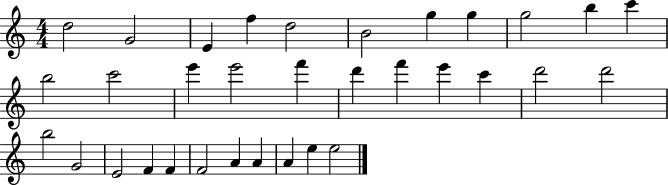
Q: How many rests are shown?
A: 0